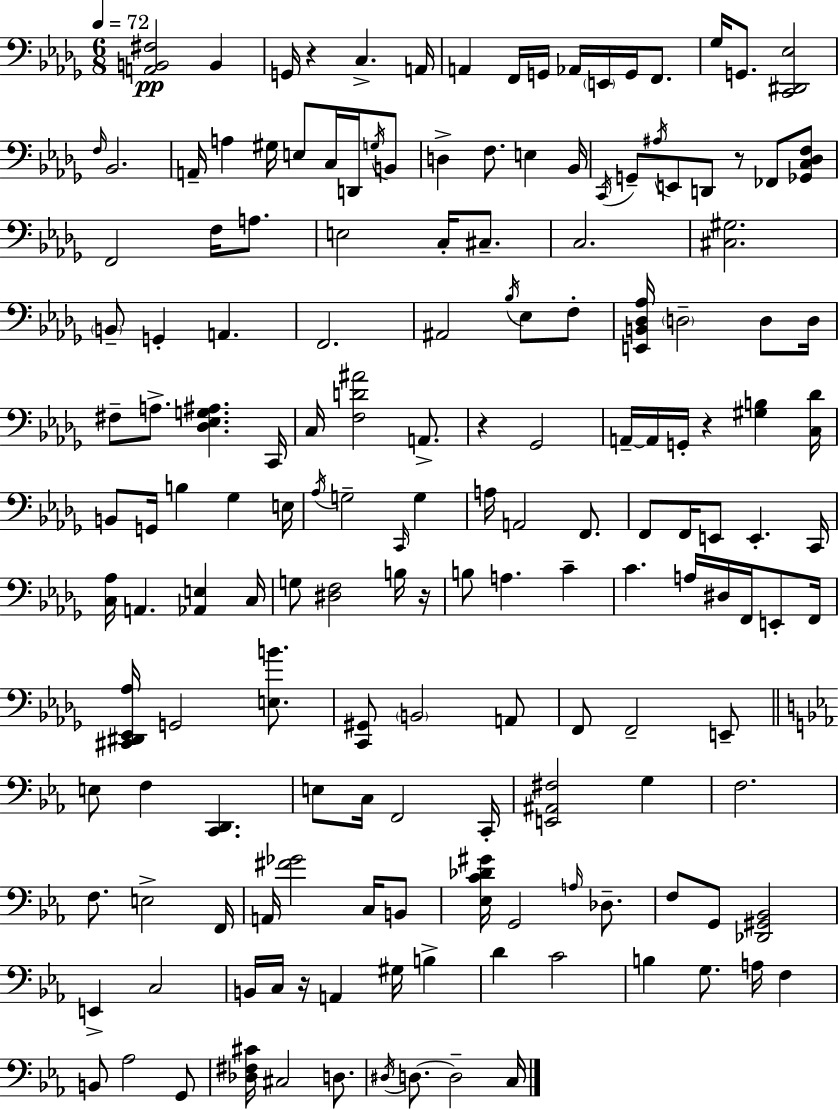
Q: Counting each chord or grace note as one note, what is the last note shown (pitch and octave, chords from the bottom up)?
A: C3